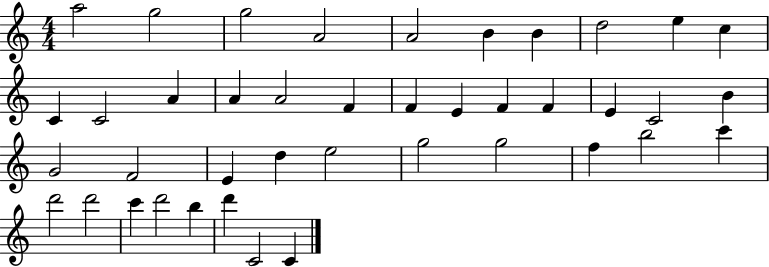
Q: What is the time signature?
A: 4/4